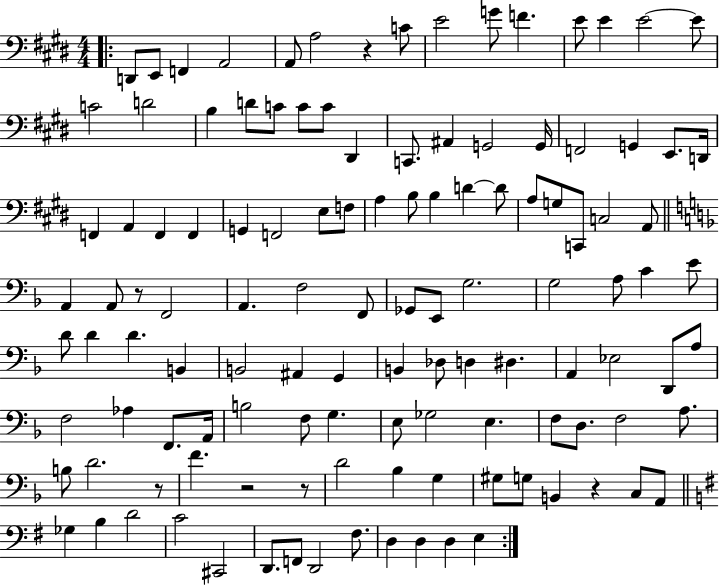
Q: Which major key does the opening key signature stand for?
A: E major